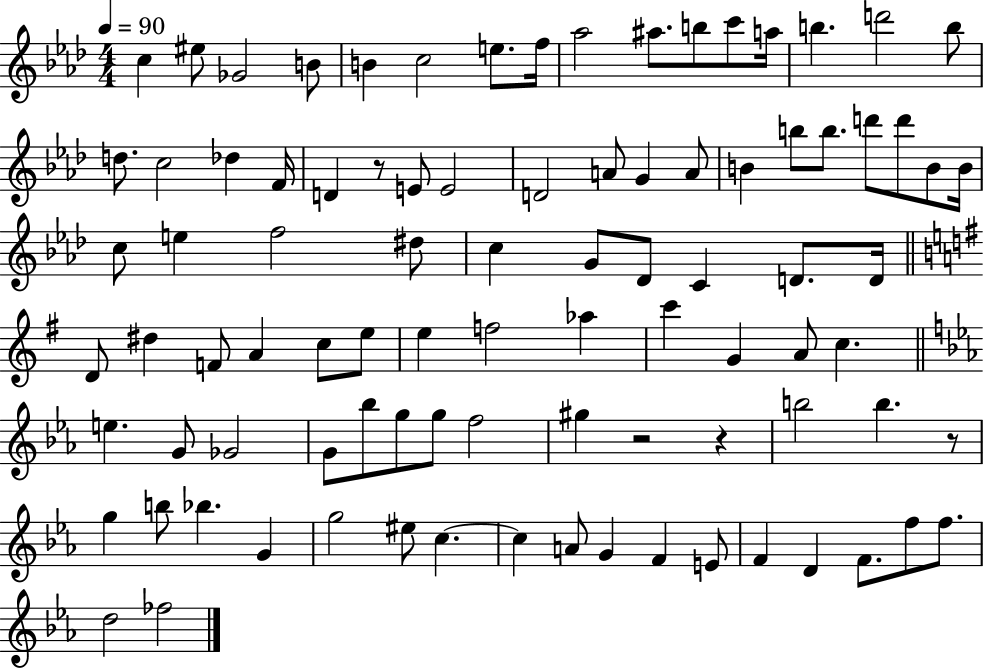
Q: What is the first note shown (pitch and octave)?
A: C5